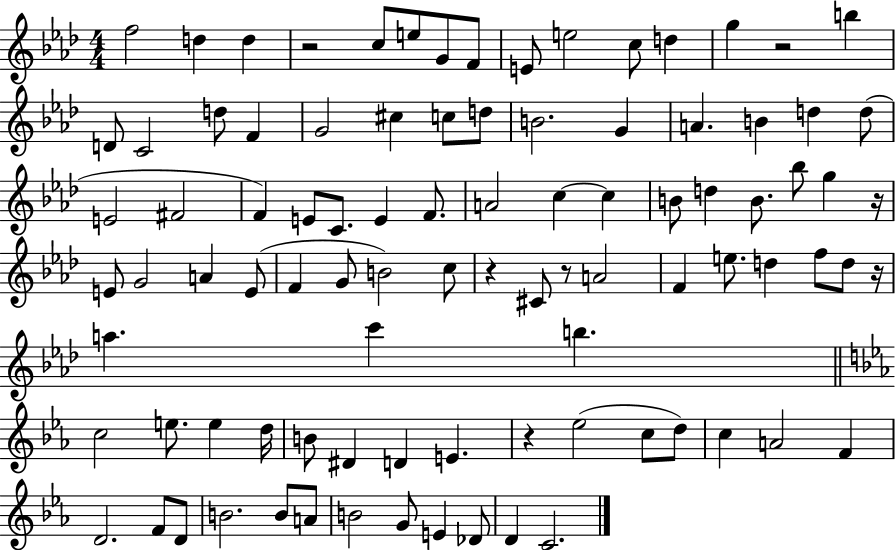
{
  \clef treble
  \numericTimeSignature
  \time 4/4
  \key aes \major
  f''2 d''4 d''4 | r2 c''8 e''8 g'8 f'8 | e'8 e''2 c''8 d''4 | g''4 r2 b''4 | \break d'8 c'2 d''8 f'4 | g'2 cis''4 c''8 d''8 | b'2. g'4 | a'4. b'4 d''4 d''8( | \break e'2 fis'2 | f'4) e'8 c'8. e'4 f'8. | a'2 c''4~ c''4 | b'8 d''4 b'8. bes''8 g''4 r16 | \break e'8 g'2 a'4 e'8( | f'4 g'8 b'2) c''8 | r4 cis'8 r8 a'2 | f'4 e''8. d''4 f''8 d''8 r16 | \break a''4. c'''4 b''4. | \bar "||" \break \key c \minor c''2 e''8. e''4 d''16 | b'8 dis'4 d'4 e'4. | r4 ees''2( c''8 d''8) | c''4 a'2 f'4 | \break d'2. f'8 d'8 | b'2. b'8 a'8 | b'2 g'8 e'4 des'8 | d'4 c'2. | \break \bar "|."
}